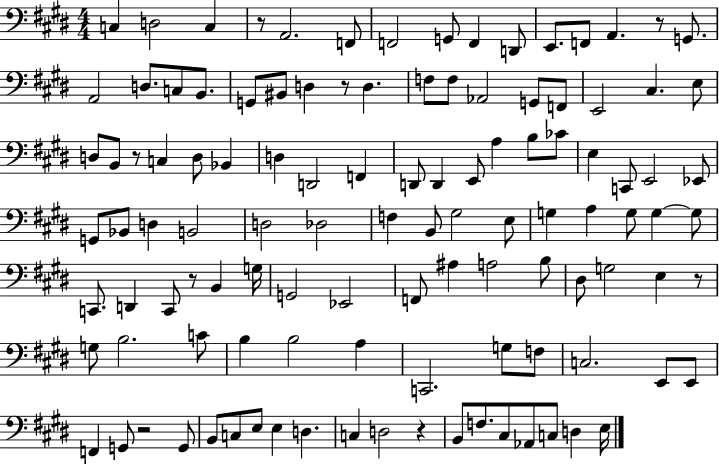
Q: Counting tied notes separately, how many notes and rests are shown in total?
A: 113